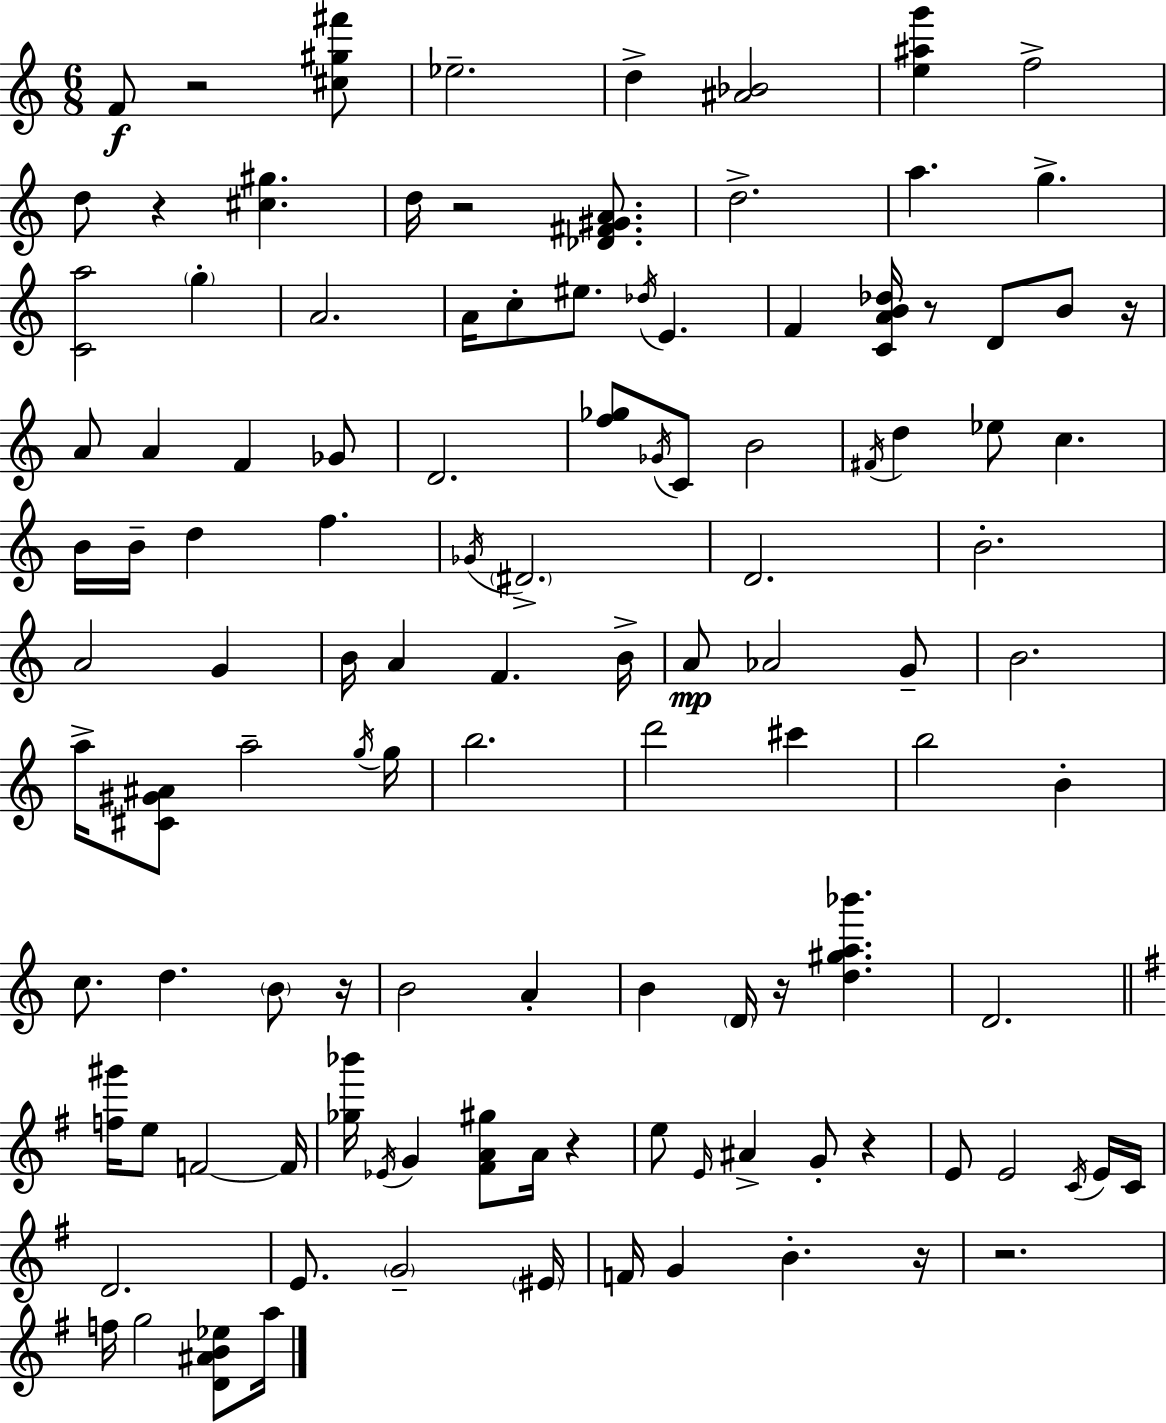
X:1
T:
M:6/8
L:1/8
K:Am
!f!F z4 [^c^g^f'] | !tenuto!_e6 | !accent!d2 [^A_B]4 | [e^ag']2 !accent!f4 |
d z2 [^c^g]3 | d/2 z4 [_D^F^GA]3/2 | !accent!d6 | a3 !accent!g3 |
[Ca]4 .g2 | A6 | A/2 .c ^e3/2 {/_d/2} =E3 | F2 [CAB_d]/2 z =D B z/2 |
A A2 F2 _G | D6 | [f_g] {/_G/2} C B4 | {/^F/2} d2 _e c3 |
B/2 !tenuto!B/2 d2 f3 | {/_G/2} !accent!^D6 | D6 | .B6 |
A4 G2 | B/2 A2 F3 !accent!B/2 | !mp!A _A4 !tenuto!G | B6 |
!accent!a/2 [^C^G^A] !tenuto!=a4 {/=g/2} =g/2 | b6 | d'4 ^c'2 | b4 .B2 |
c3/2 d3 B z/2 | B4 .A2 | B2 D/2 z/2 [d^ga_b']3 | D6 ||
K:G
[=f^g']/2 e =F4- =F/2 | [_g_b']/2 {/_E/2} =G2 [FA^g] A/2 z2 | e {E/2} !accent!^A2 .G z2 | E E4 {/C/2} E/2 C/2 |
D6 | E3/2 !tenuto!G4 ^E/2 | =F/2 G2 .B3 z/2 | z6 |
=f/2 g4 [D^AB_e] =a/2 |]